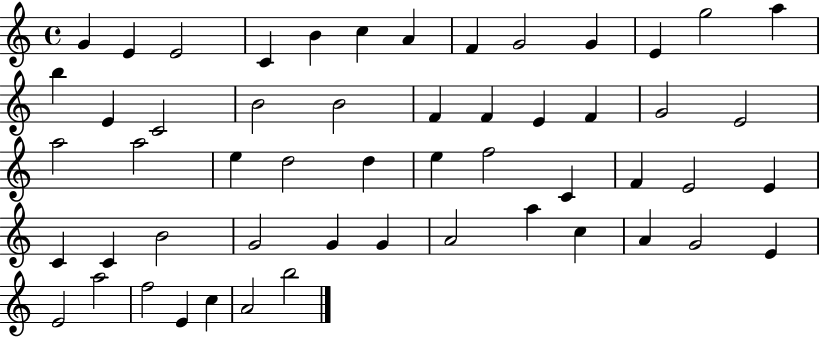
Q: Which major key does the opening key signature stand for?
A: C major